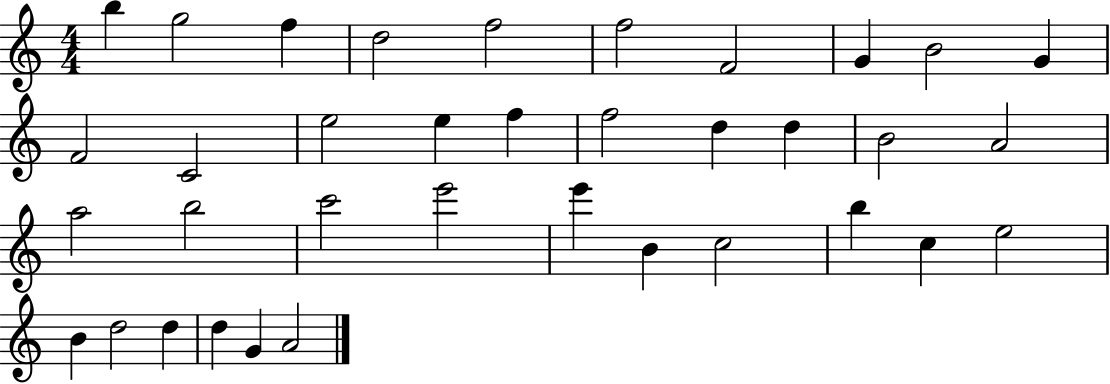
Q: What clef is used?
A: treble